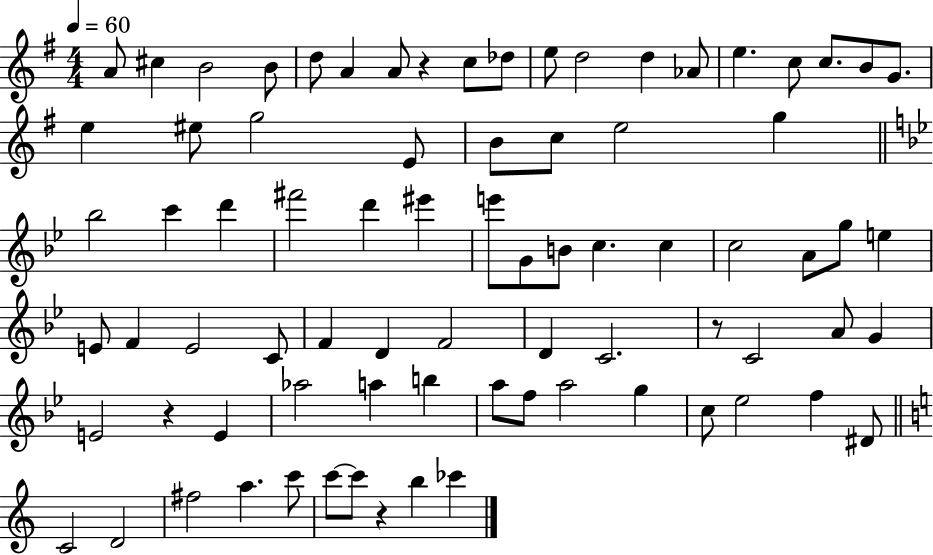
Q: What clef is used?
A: treble